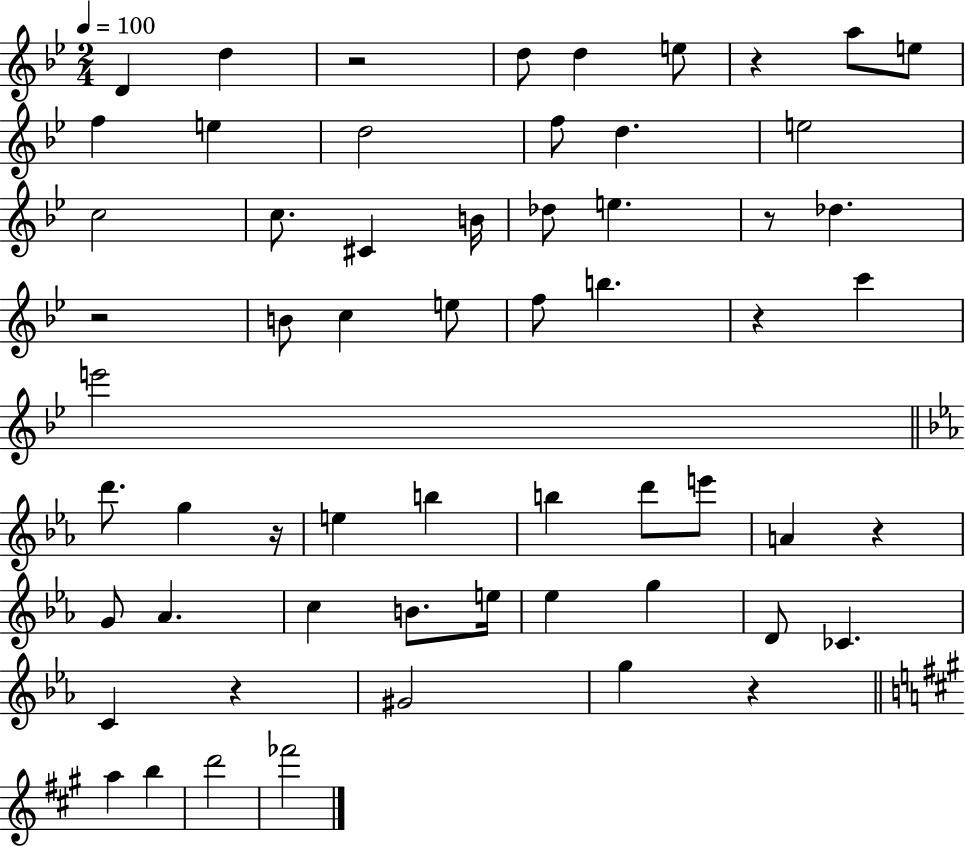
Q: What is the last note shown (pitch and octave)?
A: Fb6